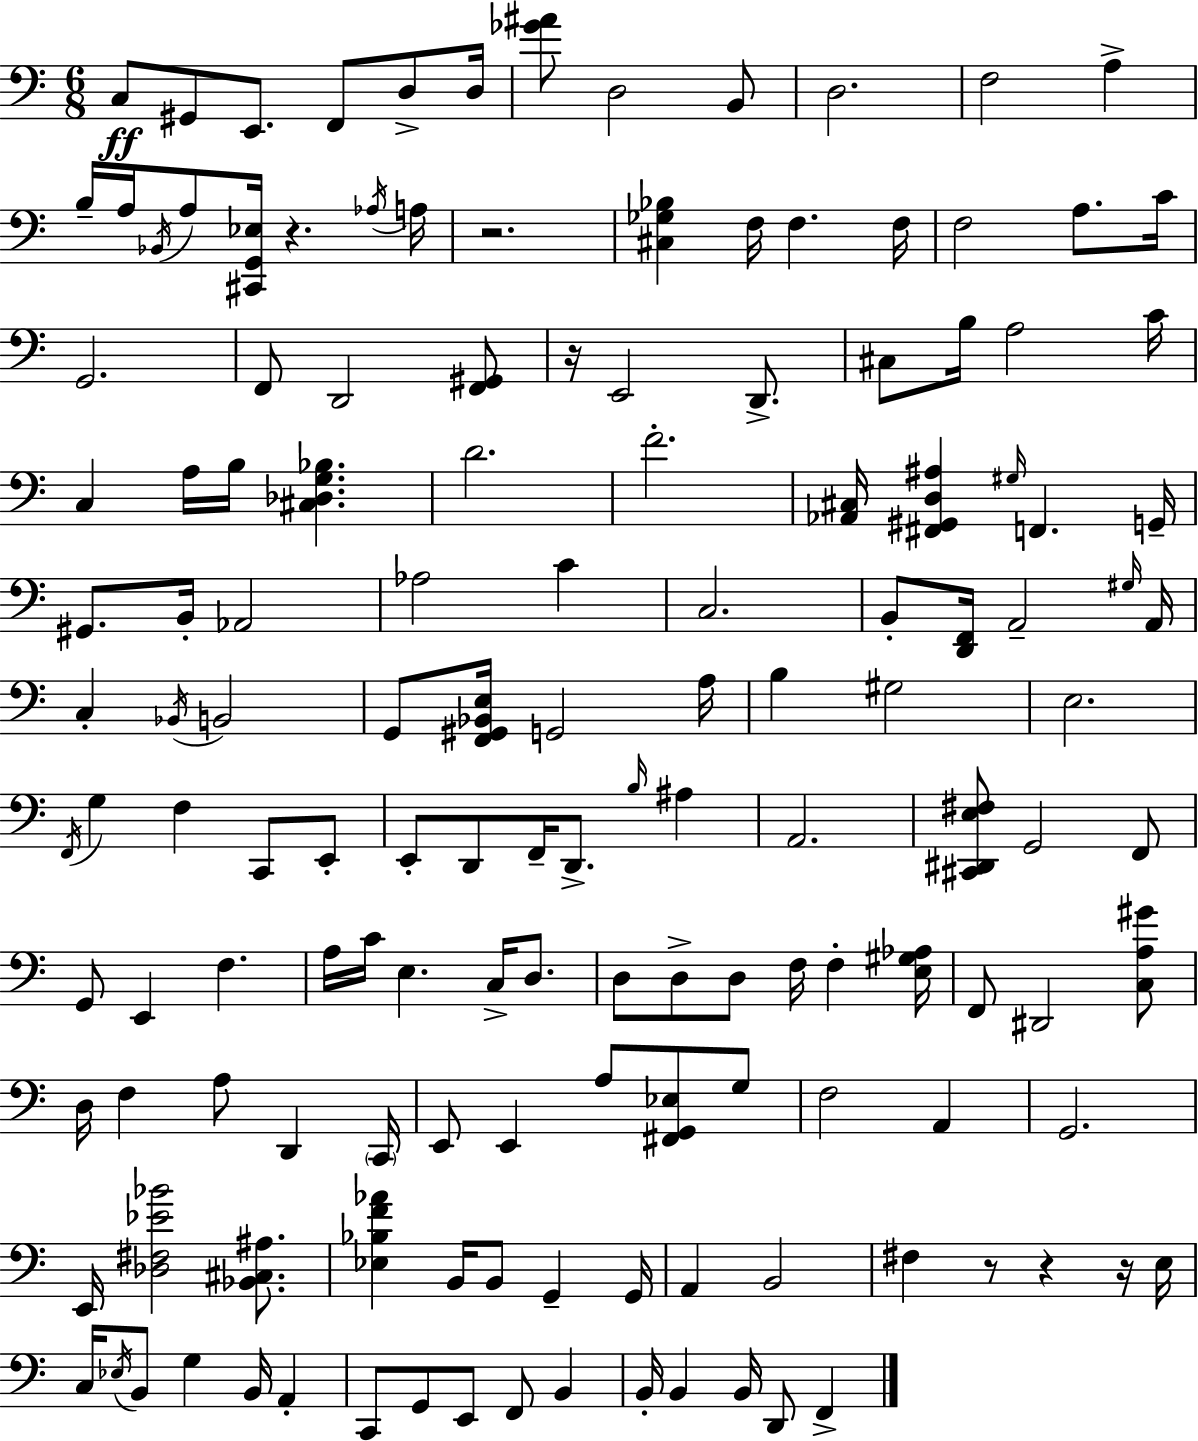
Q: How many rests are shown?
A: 6